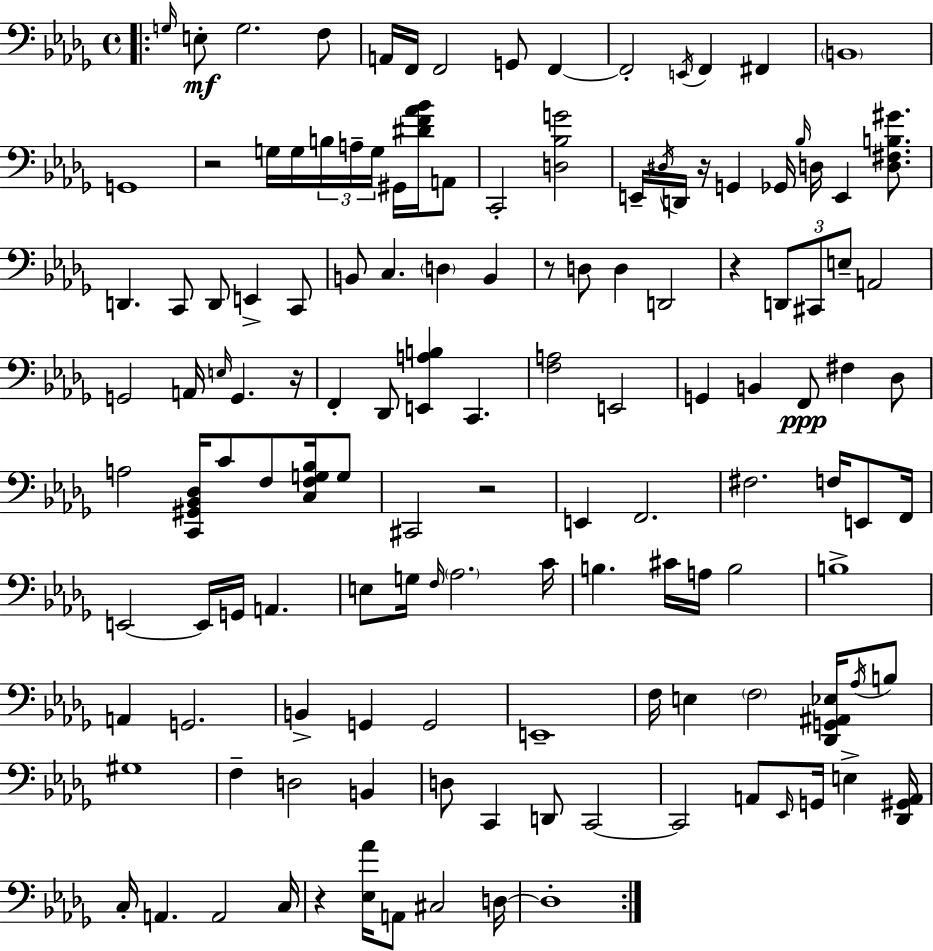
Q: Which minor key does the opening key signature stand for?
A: Bb minor